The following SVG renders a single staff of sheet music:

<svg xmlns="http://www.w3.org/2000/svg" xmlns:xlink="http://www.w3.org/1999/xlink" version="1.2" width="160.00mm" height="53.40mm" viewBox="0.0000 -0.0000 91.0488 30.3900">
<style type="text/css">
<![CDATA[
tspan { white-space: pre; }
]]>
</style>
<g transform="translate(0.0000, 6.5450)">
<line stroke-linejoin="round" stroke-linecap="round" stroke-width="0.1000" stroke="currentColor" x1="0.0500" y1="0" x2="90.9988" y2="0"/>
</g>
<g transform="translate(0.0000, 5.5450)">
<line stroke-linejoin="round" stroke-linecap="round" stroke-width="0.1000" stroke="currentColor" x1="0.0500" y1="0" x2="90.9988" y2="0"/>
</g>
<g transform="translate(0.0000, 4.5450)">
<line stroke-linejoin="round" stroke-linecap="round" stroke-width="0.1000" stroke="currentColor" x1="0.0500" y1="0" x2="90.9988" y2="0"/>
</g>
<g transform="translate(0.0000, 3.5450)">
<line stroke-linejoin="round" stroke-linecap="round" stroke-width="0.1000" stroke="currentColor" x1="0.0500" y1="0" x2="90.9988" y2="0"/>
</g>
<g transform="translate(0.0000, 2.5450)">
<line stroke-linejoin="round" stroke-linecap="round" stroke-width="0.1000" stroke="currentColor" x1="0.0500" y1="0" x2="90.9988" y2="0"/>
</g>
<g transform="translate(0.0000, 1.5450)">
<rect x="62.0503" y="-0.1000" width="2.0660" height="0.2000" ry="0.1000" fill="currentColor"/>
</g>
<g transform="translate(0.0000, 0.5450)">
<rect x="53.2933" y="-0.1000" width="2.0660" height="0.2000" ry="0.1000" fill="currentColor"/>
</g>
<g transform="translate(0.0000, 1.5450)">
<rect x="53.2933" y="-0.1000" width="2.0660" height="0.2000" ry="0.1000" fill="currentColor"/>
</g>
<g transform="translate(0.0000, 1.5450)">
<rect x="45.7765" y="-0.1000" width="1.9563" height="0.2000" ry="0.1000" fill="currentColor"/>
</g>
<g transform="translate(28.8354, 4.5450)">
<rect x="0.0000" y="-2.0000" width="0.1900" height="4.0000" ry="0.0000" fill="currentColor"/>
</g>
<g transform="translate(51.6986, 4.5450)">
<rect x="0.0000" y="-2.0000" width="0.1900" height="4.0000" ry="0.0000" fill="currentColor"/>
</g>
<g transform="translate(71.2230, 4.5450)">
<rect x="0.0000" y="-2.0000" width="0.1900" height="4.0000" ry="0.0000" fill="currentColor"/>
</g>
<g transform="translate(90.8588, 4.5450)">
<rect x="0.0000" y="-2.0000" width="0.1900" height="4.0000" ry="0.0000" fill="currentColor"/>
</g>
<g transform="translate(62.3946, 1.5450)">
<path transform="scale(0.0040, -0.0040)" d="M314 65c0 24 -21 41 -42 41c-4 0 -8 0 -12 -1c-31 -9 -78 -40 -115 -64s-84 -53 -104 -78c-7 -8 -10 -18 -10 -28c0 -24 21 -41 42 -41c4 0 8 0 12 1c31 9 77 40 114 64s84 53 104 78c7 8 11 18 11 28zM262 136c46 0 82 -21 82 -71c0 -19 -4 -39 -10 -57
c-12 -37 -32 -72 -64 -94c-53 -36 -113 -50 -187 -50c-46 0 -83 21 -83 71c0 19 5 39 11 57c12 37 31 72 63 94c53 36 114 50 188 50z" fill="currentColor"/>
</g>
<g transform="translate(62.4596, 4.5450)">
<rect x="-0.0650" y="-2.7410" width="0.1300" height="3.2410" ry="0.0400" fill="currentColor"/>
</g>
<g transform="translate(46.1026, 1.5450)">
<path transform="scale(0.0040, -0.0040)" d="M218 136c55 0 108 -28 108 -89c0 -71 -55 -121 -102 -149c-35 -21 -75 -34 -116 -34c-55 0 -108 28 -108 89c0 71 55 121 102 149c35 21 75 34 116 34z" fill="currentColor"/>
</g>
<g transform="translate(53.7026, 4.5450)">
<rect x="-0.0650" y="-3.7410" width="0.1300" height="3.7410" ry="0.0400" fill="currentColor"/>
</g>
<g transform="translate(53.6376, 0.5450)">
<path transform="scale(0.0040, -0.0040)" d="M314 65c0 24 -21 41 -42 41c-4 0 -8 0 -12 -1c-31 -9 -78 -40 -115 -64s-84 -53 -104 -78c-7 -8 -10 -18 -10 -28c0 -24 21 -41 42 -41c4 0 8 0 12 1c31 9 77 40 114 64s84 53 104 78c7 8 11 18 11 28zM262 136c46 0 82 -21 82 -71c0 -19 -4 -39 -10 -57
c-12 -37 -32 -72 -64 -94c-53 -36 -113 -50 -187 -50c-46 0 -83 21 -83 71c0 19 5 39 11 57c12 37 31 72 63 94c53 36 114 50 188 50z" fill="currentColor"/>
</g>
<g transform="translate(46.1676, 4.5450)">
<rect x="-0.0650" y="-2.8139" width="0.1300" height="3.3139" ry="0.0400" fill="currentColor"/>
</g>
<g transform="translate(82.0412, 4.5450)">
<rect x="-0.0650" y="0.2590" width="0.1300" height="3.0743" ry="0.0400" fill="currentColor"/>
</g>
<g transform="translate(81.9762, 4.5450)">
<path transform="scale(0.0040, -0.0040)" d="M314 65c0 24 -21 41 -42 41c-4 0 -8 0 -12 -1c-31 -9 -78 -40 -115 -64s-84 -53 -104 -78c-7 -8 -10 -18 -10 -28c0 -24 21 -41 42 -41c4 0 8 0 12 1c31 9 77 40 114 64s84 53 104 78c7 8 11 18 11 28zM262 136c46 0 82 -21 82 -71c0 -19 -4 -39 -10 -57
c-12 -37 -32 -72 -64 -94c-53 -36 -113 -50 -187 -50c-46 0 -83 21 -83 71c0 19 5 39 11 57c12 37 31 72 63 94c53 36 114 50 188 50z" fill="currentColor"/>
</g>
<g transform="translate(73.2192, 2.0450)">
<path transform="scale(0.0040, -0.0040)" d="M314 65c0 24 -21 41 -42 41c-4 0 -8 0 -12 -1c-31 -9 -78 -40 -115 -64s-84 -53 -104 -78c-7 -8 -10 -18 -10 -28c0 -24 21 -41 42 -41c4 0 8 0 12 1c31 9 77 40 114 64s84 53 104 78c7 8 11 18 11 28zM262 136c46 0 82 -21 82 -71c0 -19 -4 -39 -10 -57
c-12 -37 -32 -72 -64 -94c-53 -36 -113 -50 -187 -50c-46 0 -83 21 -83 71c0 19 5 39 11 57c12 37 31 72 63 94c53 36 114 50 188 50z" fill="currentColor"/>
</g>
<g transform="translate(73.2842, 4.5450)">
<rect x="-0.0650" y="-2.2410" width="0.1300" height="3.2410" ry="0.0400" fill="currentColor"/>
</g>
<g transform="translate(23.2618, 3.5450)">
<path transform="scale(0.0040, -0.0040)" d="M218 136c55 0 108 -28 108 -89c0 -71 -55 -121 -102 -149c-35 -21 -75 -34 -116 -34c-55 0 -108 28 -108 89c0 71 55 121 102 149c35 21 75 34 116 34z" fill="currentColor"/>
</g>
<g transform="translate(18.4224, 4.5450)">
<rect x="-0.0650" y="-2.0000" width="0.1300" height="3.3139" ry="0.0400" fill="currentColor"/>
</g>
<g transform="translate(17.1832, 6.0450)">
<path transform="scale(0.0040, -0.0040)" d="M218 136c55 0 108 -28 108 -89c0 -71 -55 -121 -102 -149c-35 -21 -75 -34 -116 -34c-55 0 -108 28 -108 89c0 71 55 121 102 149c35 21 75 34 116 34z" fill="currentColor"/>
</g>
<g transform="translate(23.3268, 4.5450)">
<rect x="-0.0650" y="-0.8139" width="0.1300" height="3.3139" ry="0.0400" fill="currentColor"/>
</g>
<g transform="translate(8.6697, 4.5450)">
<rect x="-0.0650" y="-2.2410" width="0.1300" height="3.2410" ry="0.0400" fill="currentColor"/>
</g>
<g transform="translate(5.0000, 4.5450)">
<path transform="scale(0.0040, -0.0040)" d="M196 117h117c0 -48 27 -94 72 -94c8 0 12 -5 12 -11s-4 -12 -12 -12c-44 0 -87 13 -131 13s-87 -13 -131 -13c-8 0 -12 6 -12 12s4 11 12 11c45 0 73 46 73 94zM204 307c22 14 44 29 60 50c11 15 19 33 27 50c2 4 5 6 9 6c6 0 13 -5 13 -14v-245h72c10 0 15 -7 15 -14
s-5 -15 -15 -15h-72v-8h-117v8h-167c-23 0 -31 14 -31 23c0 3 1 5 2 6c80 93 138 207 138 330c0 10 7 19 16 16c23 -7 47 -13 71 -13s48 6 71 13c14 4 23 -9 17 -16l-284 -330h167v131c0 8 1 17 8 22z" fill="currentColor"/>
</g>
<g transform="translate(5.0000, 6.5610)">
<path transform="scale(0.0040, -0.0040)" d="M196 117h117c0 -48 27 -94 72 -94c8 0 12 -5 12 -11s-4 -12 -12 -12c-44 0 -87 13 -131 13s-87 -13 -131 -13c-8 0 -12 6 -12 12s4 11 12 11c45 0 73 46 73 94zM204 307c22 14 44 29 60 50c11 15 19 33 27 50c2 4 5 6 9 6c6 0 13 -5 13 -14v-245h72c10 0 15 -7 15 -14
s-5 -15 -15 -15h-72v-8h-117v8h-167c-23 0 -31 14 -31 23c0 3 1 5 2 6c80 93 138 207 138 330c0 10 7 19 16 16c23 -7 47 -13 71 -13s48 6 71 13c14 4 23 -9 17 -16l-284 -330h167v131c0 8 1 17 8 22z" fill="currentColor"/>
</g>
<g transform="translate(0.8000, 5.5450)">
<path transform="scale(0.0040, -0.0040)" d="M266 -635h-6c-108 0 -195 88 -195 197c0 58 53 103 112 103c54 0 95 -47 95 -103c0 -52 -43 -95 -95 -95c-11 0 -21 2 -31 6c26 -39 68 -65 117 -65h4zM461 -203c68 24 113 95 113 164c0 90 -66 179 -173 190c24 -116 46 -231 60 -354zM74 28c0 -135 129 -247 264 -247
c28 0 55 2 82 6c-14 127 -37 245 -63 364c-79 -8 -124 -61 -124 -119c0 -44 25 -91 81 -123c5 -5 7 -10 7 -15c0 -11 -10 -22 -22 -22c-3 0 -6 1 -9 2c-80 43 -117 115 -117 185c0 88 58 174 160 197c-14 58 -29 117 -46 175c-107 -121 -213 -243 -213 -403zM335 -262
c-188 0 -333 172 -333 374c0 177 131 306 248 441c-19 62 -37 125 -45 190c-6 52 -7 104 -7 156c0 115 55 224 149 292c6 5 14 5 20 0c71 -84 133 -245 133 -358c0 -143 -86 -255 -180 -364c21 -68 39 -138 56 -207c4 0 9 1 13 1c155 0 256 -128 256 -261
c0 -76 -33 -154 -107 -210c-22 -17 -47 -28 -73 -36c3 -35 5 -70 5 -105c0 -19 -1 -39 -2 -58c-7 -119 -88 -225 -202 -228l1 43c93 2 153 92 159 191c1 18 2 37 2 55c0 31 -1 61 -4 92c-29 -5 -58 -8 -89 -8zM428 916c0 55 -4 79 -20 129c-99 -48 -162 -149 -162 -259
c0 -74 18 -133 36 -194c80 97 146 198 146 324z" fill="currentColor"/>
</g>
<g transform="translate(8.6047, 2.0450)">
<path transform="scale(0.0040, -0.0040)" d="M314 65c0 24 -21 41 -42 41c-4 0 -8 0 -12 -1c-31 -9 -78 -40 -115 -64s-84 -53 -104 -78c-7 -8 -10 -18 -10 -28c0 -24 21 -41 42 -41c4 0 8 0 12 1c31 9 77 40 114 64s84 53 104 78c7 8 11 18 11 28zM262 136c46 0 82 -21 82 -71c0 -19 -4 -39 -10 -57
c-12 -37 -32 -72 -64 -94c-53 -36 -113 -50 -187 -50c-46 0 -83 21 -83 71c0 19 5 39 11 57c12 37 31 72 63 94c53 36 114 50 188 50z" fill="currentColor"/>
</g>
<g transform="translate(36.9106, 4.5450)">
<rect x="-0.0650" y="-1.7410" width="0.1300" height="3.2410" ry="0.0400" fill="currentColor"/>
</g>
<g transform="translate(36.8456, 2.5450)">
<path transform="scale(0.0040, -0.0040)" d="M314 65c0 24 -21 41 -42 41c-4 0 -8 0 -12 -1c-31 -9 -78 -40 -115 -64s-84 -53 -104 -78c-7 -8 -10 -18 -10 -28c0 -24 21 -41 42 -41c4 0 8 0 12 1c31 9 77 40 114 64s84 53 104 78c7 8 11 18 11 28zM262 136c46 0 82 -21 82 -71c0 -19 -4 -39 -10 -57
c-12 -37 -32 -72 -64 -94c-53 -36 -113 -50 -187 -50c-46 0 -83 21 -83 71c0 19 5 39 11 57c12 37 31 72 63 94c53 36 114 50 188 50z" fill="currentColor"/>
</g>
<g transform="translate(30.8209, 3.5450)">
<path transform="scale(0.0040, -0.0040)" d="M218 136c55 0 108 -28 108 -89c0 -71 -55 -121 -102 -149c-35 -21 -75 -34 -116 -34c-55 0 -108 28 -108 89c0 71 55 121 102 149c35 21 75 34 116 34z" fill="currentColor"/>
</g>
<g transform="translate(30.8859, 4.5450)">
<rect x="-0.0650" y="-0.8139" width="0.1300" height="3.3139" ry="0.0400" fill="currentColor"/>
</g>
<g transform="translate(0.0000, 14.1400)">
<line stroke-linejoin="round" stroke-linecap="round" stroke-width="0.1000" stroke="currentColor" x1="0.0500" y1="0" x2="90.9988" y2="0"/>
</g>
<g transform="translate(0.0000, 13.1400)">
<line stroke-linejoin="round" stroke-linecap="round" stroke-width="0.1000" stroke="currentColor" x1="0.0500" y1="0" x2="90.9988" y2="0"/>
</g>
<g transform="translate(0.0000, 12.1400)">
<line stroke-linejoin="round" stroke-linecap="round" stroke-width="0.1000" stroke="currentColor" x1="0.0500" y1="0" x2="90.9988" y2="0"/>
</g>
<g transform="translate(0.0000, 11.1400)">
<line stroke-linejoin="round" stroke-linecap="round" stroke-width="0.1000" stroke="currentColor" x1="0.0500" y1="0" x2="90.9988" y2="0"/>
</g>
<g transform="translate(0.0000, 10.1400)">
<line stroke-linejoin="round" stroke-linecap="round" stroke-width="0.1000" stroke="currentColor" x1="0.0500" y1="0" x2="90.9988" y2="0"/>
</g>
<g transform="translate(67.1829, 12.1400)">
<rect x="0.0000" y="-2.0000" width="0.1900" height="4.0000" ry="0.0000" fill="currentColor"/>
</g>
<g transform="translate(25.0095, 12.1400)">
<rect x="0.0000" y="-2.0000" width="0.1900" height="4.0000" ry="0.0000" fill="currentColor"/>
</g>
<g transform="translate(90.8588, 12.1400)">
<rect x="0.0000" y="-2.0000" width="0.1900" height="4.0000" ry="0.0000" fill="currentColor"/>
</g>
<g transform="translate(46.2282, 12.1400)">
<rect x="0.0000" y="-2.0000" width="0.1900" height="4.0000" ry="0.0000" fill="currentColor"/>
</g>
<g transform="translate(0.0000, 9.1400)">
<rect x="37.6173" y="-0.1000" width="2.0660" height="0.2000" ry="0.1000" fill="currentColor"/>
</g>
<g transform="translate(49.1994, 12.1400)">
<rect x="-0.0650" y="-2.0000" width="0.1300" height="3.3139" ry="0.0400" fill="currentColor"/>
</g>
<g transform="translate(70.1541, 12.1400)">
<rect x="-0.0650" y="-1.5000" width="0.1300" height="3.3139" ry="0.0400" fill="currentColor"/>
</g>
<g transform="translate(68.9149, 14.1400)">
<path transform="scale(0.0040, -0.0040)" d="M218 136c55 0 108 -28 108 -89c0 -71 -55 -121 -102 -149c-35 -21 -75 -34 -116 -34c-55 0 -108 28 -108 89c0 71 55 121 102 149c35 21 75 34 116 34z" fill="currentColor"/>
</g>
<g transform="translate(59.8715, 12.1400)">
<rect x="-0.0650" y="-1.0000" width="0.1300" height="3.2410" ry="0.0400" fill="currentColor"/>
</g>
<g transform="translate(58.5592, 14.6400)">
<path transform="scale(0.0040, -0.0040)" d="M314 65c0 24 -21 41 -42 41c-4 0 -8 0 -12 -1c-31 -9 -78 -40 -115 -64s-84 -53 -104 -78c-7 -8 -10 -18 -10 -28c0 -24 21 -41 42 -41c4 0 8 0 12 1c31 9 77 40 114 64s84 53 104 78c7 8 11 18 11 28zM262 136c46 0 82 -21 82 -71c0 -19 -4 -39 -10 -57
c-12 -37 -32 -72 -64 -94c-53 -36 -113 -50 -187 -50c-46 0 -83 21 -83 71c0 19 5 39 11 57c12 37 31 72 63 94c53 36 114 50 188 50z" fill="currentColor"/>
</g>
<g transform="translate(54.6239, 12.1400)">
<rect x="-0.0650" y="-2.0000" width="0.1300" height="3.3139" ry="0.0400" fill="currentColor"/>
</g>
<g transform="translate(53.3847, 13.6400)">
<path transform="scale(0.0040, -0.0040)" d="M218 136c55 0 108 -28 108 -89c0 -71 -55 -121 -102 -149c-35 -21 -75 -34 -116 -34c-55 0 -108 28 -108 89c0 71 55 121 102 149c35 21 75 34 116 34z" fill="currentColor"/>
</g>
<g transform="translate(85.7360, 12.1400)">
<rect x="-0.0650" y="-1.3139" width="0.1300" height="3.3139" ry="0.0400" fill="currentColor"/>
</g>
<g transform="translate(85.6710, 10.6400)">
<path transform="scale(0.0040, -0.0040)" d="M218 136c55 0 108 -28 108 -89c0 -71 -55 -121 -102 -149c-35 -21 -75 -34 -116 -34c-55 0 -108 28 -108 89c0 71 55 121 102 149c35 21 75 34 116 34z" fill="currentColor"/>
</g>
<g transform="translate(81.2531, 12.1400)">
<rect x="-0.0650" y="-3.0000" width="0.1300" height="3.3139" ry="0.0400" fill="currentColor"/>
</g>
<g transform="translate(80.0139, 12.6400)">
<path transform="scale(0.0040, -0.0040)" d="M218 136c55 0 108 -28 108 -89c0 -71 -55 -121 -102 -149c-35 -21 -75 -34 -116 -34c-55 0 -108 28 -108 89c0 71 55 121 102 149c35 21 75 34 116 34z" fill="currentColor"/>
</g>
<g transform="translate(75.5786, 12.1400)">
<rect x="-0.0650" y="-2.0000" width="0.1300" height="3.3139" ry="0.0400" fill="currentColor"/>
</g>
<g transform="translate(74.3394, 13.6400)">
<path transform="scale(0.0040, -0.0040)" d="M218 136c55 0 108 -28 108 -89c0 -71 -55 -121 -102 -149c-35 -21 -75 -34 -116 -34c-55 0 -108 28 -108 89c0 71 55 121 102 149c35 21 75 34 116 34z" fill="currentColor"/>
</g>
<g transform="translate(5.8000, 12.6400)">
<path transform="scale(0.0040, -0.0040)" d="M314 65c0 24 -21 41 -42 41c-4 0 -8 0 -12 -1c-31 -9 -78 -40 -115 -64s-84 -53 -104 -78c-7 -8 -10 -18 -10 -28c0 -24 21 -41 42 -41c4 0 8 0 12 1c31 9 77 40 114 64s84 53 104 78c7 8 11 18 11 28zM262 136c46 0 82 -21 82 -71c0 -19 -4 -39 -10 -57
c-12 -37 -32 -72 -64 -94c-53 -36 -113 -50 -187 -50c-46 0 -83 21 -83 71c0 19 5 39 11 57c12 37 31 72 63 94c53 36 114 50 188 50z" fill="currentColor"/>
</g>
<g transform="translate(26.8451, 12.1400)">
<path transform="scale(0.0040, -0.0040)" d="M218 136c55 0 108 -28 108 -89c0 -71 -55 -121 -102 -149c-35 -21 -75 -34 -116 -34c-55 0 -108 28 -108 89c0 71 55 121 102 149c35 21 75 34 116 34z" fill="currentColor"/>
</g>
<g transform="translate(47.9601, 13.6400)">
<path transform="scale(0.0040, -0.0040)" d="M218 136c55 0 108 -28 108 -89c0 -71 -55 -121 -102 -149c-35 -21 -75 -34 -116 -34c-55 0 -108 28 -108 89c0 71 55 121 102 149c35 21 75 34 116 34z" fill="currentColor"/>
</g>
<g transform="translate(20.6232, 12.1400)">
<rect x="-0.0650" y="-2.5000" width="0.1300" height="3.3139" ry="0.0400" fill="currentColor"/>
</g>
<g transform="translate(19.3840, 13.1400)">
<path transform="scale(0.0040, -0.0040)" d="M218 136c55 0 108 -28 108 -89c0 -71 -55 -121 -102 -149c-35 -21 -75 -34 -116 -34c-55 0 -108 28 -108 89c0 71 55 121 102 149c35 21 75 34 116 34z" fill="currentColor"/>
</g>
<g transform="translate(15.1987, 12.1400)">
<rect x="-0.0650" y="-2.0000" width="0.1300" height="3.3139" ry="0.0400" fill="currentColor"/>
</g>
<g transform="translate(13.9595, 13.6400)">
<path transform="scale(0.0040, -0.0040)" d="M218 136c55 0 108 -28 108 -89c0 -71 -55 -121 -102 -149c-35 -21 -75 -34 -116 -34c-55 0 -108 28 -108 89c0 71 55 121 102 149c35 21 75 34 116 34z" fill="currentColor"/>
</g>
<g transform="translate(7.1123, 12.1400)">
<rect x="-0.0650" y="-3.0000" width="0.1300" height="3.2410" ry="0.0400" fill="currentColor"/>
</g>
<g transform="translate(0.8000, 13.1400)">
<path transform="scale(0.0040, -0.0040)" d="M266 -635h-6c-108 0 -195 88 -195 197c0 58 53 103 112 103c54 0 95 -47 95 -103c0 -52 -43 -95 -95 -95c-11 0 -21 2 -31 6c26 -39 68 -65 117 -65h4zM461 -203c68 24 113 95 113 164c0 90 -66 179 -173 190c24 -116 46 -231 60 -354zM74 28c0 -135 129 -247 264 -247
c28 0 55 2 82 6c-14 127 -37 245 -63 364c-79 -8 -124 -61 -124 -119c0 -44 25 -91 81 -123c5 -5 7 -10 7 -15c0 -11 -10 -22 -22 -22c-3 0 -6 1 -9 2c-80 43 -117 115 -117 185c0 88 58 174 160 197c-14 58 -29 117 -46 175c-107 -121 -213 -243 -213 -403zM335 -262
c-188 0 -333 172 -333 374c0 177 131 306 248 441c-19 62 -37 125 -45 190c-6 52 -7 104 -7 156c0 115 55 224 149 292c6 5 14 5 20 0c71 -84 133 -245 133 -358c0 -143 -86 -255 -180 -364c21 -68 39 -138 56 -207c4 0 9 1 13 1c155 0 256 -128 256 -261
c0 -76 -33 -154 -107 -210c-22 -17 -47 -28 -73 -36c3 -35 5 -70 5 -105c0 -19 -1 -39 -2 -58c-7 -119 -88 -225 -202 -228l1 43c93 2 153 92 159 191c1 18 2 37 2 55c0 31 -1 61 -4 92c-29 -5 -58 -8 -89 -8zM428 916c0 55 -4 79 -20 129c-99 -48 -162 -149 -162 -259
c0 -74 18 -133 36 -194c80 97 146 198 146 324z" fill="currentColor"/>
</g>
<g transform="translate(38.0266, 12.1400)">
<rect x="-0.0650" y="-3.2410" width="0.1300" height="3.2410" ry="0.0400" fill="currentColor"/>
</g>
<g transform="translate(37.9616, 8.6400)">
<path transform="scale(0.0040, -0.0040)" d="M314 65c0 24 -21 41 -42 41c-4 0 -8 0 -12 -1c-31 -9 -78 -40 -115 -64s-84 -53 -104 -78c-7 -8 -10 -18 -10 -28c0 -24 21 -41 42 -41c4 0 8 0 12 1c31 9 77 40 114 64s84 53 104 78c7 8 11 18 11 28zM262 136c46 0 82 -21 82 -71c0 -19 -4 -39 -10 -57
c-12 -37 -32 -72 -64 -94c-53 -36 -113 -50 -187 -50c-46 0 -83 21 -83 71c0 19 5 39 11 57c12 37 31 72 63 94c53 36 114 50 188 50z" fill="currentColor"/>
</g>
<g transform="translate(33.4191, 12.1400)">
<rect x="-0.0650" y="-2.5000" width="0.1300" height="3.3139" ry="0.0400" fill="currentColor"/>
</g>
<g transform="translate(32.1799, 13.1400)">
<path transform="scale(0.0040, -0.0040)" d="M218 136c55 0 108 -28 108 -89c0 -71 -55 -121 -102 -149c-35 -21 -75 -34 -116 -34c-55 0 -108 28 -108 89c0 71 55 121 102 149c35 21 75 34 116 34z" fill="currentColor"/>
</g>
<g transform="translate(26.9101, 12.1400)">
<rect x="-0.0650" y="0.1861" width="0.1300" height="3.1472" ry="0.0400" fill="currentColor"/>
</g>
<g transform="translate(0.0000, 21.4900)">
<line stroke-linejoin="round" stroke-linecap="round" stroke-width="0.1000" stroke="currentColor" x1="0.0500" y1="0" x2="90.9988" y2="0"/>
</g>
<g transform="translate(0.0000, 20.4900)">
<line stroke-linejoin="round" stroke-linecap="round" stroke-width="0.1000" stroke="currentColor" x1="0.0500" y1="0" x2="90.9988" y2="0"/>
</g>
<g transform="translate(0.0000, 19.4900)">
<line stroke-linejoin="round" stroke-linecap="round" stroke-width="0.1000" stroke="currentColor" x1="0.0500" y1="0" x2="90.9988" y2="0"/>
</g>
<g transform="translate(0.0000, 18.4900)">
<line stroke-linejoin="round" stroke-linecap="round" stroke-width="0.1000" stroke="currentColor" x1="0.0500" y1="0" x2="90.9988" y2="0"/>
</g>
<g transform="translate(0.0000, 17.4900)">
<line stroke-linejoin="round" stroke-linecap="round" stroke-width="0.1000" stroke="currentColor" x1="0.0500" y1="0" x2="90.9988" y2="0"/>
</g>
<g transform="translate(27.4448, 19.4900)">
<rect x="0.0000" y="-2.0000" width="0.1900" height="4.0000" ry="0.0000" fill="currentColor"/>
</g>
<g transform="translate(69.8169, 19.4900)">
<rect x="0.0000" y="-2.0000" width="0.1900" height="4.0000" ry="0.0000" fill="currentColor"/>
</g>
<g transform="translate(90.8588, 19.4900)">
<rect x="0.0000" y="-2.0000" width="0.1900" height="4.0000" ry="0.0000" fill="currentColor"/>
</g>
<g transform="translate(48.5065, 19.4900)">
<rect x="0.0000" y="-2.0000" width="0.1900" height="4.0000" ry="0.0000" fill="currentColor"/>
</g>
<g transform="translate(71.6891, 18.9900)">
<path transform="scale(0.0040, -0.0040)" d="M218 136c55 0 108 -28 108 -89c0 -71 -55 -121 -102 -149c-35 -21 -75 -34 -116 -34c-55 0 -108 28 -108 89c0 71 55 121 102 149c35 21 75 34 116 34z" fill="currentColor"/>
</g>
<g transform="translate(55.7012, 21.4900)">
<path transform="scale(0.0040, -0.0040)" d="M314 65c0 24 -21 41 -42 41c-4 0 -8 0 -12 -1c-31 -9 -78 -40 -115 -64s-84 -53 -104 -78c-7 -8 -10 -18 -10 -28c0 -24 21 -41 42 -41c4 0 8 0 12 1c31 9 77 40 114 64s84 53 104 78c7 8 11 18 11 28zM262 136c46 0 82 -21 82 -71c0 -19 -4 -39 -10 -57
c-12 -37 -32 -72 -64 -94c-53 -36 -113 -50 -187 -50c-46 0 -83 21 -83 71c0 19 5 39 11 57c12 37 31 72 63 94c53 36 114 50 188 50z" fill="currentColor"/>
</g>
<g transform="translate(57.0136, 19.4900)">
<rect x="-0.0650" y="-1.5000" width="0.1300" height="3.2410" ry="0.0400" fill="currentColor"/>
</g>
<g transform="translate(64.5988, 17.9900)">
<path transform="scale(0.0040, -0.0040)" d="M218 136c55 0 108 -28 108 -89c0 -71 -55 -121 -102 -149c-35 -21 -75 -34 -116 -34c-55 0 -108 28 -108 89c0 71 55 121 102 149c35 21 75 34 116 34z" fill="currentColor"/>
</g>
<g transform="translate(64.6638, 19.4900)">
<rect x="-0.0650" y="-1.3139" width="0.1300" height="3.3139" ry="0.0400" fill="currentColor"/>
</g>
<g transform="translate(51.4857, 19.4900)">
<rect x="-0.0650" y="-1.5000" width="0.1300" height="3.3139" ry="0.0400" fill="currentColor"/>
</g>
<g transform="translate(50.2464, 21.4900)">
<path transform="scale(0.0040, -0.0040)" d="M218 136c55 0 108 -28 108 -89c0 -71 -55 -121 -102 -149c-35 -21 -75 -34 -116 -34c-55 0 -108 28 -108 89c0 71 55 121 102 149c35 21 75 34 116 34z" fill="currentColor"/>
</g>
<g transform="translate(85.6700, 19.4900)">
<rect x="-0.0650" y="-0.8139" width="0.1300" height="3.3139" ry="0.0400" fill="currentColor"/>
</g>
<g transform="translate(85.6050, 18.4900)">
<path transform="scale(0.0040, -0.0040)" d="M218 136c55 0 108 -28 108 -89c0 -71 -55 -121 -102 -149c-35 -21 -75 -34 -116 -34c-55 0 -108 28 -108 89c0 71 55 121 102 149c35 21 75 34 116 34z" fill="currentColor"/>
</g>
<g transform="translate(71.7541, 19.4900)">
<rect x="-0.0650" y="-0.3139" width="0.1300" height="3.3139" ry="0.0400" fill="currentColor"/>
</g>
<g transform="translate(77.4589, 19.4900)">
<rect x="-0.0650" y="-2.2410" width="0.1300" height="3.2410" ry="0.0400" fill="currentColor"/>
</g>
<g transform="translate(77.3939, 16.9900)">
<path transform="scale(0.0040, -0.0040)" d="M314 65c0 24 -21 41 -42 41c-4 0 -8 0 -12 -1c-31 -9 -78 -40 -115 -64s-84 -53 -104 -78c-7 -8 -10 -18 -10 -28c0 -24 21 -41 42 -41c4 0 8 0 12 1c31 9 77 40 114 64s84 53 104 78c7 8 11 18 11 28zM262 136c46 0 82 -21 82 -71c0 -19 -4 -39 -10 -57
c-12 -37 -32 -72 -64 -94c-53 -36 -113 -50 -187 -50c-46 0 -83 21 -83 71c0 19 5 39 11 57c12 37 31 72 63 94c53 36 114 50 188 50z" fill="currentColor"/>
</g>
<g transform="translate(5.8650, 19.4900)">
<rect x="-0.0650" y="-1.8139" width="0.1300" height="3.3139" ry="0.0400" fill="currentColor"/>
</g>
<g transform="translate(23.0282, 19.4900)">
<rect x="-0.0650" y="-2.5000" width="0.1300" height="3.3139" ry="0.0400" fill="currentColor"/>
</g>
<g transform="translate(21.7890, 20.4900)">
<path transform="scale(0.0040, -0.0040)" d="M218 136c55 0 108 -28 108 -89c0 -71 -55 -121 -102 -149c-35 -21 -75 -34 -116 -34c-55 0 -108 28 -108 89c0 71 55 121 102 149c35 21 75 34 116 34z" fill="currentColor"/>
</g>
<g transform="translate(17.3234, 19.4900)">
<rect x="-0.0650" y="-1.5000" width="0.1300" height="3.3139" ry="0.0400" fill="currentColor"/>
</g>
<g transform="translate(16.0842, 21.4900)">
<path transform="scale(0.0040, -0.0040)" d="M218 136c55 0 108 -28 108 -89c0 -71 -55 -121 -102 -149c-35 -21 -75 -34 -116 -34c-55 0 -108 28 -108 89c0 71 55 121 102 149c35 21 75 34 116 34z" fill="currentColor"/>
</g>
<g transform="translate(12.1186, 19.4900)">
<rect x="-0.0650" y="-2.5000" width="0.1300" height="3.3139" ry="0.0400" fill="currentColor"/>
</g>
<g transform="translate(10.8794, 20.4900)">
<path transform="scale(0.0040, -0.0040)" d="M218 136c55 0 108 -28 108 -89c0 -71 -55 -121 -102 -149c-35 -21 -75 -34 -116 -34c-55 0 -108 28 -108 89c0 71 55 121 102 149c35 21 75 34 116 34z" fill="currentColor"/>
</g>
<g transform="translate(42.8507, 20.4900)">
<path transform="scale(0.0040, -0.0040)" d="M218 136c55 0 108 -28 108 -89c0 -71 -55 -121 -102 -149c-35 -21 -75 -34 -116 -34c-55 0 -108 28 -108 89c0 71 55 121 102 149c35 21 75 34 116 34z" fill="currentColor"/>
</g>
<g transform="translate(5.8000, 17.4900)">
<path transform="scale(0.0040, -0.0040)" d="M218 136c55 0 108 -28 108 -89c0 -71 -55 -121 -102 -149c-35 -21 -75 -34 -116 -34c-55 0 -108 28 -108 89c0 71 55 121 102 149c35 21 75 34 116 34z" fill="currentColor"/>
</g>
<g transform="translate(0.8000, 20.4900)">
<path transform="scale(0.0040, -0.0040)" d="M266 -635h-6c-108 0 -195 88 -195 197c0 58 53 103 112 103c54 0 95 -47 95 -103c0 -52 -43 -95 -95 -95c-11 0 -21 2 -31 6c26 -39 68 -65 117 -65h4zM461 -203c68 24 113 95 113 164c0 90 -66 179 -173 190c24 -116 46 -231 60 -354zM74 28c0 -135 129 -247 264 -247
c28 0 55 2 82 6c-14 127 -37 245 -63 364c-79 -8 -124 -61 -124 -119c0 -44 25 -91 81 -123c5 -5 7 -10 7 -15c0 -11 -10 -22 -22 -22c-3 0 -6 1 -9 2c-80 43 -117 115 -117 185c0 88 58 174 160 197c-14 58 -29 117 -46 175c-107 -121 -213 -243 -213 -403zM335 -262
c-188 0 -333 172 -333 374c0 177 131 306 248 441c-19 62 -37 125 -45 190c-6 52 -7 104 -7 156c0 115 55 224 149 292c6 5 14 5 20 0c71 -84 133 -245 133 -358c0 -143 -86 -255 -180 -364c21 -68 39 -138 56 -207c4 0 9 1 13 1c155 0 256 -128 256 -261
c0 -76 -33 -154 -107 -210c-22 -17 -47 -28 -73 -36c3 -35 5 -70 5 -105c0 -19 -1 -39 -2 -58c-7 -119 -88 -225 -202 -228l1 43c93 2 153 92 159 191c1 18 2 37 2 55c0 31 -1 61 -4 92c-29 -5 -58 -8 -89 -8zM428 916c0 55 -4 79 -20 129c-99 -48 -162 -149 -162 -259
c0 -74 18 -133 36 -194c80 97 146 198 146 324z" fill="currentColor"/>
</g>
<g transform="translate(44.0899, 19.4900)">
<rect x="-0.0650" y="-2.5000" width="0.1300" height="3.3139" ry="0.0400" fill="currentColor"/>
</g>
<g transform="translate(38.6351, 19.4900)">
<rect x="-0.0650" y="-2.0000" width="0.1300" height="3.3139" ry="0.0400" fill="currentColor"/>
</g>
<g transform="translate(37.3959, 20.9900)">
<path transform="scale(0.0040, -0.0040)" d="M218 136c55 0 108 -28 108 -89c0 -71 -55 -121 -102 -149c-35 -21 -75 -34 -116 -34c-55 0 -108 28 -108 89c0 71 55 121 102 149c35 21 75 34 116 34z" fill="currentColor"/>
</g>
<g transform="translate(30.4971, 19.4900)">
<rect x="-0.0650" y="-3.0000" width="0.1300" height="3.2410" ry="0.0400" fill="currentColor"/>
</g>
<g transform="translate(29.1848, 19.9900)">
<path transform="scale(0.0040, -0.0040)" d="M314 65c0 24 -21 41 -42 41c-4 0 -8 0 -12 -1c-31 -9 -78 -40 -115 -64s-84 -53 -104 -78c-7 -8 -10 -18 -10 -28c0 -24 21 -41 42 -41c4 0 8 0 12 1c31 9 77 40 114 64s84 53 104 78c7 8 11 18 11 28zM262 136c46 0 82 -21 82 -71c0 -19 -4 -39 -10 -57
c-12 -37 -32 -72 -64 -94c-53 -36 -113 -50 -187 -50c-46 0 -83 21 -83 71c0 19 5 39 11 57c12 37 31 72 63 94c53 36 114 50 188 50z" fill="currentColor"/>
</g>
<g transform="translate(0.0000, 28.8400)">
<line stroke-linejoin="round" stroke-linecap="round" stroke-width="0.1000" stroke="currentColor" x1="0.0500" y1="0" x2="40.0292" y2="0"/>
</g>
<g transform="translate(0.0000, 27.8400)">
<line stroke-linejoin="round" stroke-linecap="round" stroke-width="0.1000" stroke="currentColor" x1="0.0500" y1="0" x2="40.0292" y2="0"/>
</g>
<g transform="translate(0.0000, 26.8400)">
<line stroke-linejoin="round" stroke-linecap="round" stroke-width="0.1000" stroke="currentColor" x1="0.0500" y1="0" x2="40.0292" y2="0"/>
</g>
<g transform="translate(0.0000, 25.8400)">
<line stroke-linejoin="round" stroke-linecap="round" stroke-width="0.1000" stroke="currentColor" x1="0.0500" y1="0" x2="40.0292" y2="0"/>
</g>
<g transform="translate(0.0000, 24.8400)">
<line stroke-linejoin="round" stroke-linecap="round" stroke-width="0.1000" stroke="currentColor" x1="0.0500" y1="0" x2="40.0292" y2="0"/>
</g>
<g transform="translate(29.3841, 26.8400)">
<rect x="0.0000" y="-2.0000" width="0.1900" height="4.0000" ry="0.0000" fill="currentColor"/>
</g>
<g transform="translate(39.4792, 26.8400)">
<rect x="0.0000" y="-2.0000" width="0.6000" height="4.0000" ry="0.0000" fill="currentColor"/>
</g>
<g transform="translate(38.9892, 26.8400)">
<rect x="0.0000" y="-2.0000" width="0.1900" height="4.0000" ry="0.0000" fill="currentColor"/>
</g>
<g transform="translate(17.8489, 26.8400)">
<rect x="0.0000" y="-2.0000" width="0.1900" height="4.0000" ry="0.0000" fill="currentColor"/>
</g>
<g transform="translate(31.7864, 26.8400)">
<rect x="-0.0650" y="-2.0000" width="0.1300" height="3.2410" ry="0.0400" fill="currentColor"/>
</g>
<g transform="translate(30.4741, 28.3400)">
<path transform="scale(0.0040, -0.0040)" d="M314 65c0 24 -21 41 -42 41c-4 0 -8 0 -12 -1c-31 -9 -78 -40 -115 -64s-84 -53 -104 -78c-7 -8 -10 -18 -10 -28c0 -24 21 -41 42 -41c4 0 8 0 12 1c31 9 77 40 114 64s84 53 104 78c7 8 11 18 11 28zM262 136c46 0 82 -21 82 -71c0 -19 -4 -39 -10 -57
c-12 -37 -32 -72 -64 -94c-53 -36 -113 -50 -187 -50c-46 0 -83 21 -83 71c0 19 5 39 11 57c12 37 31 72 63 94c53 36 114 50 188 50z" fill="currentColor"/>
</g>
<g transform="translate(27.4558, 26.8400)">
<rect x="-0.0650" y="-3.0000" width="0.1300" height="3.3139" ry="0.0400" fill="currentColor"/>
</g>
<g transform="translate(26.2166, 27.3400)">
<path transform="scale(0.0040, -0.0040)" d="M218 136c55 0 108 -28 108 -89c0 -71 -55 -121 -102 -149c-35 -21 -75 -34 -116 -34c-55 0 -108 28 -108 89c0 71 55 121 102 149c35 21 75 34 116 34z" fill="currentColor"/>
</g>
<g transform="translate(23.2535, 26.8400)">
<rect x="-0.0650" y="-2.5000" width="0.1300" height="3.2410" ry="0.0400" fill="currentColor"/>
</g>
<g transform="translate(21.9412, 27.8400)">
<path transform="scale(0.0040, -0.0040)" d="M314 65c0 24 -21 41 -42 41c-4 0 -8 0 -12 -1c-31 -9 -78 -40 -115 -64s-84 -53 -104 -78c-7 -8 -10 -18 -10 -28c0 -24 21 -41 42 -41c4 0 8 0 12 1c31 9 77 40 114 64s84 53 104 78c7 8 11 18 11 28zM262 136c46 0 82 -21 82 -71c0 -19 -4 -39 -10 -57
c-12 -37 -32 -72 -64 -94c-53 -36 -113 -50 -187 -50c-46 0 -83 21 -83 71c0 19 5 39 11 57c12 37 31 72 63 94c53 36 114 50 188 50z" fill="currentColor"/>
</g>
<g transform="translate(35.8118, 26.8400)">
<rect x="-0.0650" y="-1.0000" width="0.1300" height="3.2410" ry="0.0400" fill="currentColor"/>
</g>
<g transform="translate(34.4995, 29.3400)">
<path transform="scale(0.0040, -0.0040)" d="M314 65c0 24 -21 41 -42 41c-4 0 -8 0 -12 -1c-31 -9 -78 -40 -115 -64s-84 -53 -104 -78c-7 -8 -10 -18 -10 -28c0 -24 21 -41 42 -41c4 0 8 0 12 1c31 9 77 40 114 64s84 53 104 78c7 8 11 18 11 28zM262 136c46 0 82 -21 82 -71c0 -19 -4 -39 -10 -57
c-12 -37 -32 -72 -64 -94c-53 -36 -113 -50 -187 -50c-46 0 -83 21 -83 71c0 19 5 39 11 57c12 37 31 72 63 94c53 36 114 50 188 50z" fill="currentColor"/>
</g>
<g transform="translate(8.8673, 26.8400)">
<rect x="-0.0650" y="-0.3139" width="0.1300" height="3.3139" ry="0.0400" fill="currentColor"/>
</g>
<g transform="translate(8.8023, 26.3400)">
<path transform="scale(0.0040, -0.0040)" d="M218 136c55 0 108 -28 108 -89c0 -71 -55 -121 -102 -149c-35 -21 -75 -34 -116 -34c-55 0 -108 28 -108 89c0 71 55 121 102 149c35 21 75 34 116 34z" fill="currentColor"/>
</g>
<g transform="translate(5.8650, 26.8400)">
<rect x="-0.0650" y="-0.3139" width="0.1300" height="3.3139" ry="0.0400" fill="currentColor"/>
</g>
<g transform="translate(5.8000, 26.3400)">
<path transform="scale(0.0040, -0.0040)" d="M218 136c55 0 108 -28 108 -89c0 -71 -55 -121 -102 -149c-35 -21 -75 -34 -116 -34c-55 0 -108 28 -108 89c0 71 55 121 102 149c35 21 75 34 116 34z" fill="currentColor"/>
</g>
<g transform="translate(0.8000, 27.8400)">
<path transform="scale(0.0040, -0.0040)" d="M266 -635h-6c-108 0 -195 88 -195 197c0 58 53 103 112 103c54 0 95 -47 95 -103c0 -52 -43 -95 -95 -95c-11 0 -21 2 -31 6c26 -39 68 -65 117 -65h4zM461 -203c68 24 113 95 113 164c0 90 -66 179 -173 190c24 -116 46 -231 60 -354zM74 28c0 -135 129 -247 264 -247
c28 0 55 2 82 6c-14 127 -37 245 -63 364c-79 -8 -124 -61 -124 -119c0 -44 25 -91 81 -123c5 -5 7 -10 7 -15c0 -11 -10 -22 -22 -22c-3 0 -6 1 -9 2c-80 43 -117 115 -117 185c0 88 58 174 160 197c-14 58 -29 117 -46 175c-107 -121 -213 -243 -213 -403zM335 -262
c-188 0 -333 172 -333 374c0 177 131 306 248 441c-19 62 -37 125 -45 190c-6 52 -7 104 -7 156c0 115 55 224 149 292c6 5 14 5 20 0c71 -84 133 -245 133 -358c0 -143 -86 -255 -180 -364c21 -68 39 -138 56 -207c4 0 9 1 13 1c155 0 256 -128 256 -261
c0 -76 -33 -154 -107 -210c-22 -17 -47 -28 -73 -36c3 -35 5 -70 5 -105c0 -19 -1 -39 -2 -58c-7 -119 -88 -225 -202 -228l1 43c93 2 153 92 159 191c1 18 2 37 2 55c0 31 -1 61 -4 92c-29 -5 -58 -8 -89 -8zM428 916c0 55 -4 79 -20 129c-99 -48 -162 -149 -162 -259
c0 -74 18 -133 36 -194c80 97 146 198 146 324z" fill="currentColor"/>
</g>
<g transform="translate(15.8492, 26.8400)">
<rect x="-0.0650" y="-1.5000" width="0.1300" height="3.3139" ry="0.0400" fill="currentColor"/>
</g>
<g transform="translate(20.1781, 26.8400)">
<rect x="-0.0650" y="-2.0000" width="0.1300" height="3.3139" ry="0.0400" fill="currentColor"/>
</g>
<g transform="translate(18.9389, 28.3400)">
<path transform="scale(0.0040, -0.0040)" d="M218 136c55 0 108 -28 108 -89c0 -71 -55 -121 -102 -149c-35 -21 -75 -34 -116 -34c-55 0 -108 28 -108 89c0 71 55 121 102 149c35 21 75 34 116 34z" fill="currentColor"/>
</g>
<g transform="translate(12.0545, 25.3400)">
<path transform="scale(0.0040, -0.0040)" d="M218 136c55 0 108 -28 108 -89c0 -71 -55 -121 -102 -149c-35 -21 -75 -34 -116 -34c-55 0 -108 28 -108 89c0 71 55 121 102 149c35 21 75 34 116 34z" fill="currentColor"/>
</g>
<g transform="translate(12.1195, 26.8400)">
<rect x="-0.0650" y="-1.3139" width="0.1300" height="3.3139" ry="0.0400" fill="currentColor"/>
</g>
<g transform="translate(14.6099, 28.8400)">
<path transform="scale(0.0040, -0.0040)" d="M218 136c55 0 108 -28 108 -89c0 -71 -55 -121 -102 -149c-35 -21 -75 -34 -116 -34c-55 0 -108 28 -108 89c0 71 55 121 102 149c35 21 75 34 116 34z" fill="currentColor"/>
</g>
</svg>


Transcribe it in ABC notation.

X:1
T:
M:4/4
L:1/8
K:C
g4 F2 d2 | d2 f4 a2 | c'4 a4 | g4 B4 |
A4 F2 G2 | B2 G2 b4 | F2 F2 D4 | E2 F2 A2 e2 |
f2 G2 E2 G2 | A4 F2 G2 | E2 E4 e2 | c2 g4 d2 |
c2 c2 e2 E2 | F2 G4 A2 | F4 D4 |]